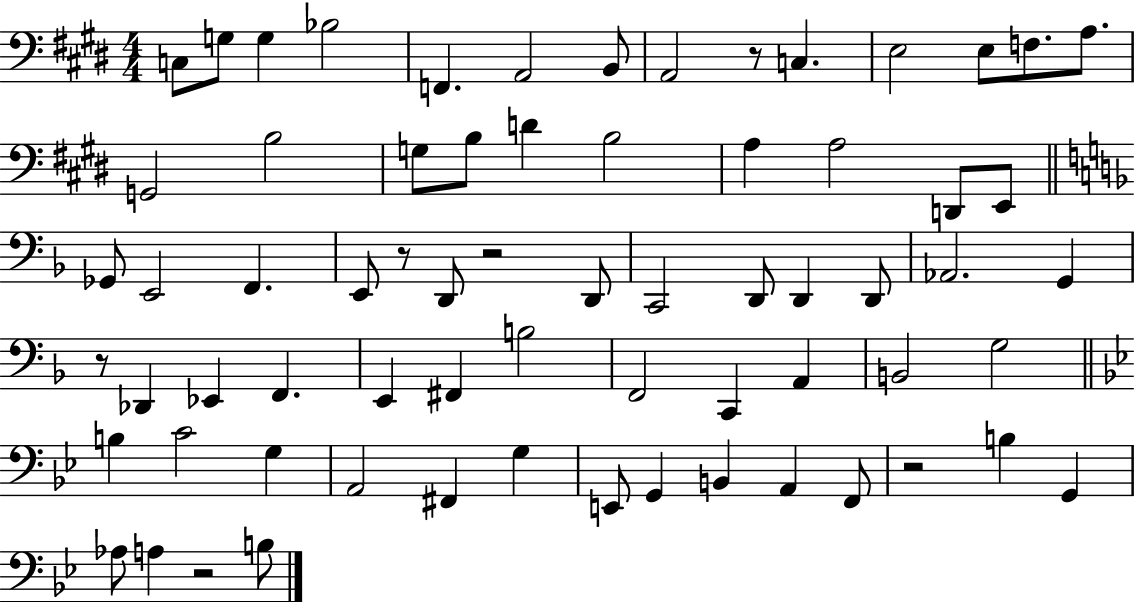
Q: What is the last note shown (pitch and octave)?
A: B3